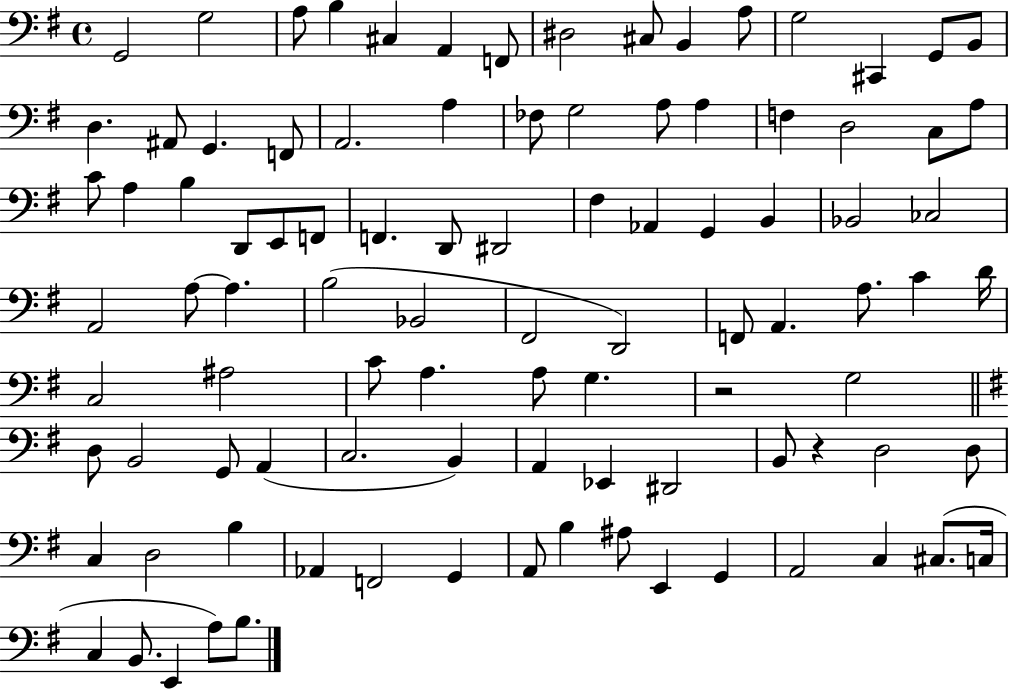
G2/h G3/h A3/e B3/q C#3/q A2/q F2/e D#3/h C#3/e B2/q A3/e G3/h C#2/q G2/e B2/e D3/q. A#2/e G2/q. F2/e A2/h. A3/q Fb3/e G3/h A3/e A3/q F3/q D3/h C3/e A3/e C4/e A3/q B3/q D2/e E2/e F2/e F2/q. D2/e D#2/h F#3/q Ab2/q G2/q B2/q Bb2/h Cb3/h A2/h A3/e A3/q. B3/h Bb2/h F#2/h D2/h F2/e A2/q. A3/e. C4/q D4/s C3/h A#3/h C4/e A3/q. A3/e G3/q. R/h G3/h D3/e B2/h G2/e A2/q C3/h. B2/q A2/q Eb2/q D#2/h B2/e R/q D3/h D3/e C3/q D3/h B3/q Ab2/q F2/h G2/q A2/e B3/q A#3/e E2/q G2/q A2/h C3/q C#3/e. C3/s C3/q B2/e. E2/q A3/e B3/e.